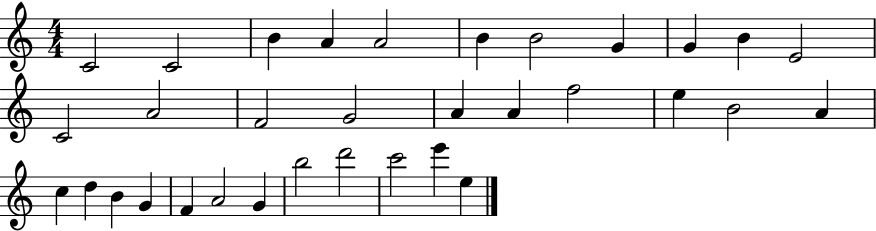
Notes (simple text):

C4/h C4/h B4/q A4/q A4/h B4/q B4/h G4/q G4/q B4/q E4/h C4/h A4/h F4/h G4/h A4/q A4/q F5/h E5/q B4/h A4/q C5/q D5/q B4/q G4/q F4/q A4/h G4/q B5/h D6/h C6/h E6/q E5/q